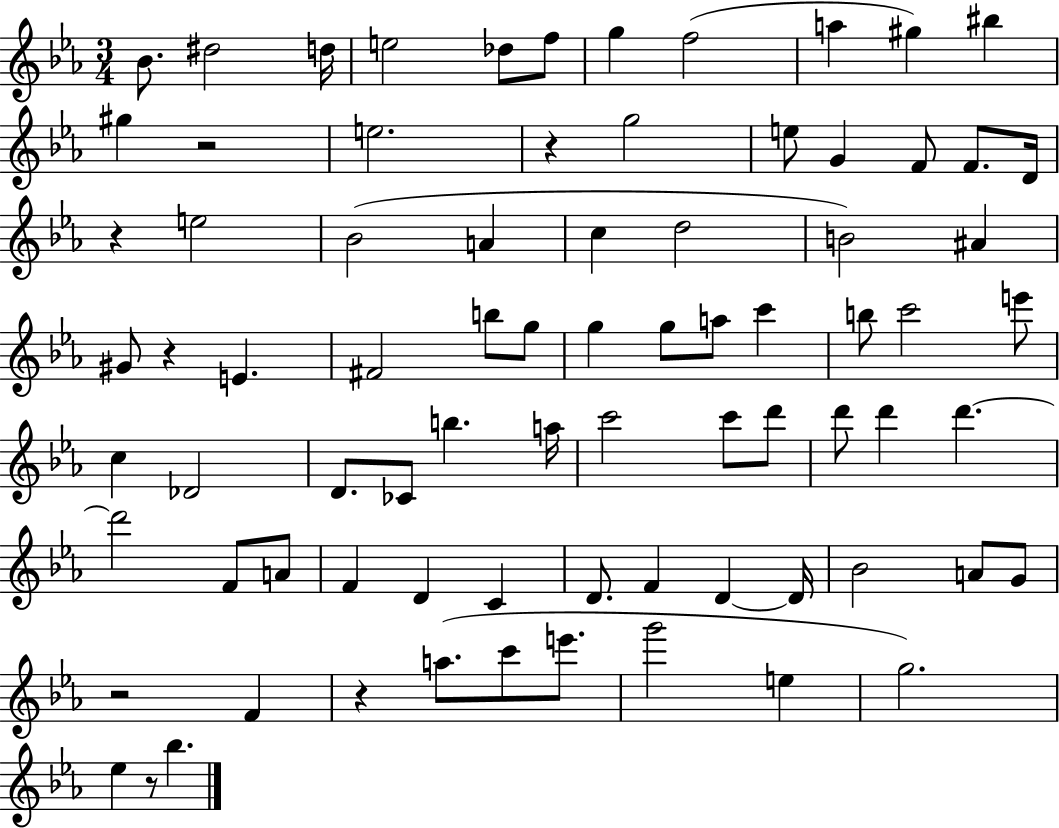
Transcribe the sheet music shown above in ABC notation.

X:1
T:
M:3/4
L:1/8
K:Eb
B3/2 ^d4 =d/2 | =e4 _d f | g2 (f4 | =a2 ^g2) ^b2 |
^g2 z4 | =e6 | z2 g4 | =e G2 F F3/2 D/2 |
z2 =e4 | (B4 =A2 | c2 d4 | =B4) ^A2 |
^G z2 =E3 | ^F4 =b g | g2 g =a c'2 | =b c'4 =e' |
c2 _D4 | D3/2 _C =b3 =a/2 | c'4 c' d' | d' d'2 d'3- |
d'4 F =A | F2 D2 C2 | D3/2 F2 D2- D/2 | B4 =A G |
z4 F2 | z2 (=a3/2 c' =e'3/2 | g'4 =e2 | g6) |
e2 z b3 |]